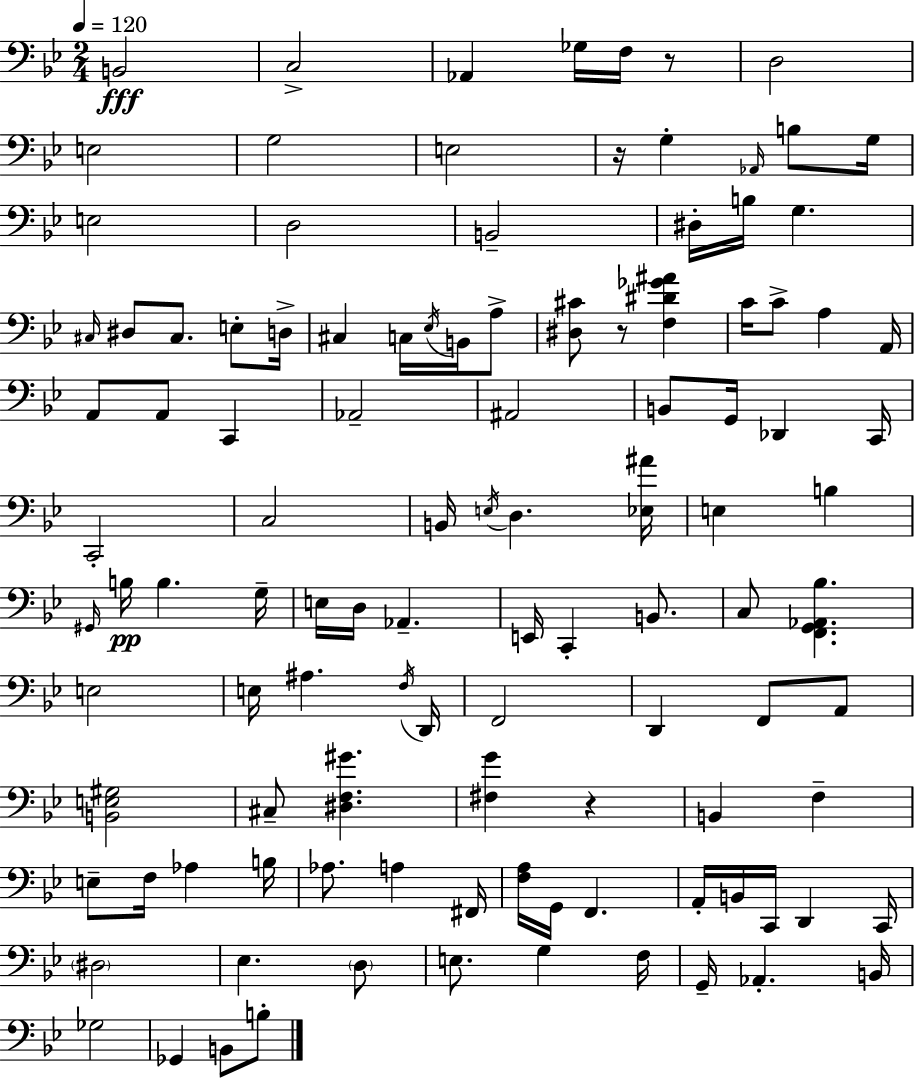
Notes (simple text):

B2/h C3/h Ab2/q Gb3/s F3/s R/e D3/h E3/h G3/h E3/h R/s G3/q {Ab2/s} B3/e G3/s E3/h D3/h B2/h D#3/s B3/s G3/q. {C#3/s} D#3/e C#3/e. E3/e D3/s C#3/q C3/s {Eb3/s} B2/s A3/e [D#3,C#4]/e R/e [F3,D#4,Gb4,A#4]/q C4/s C4/e A3/q A2/s A2/e A2/e C2/q Ab2/h A#2/h B2/e G2/s Db2/q C2/s C2/h C3/h B2/s {E3/s} D3/q. [Eb3,A#4]/s E3/q B3/q {G#2/s} B3/s B3/q. G3/s E3/s D3/s Ab2/q. E2/s C2/q B2/e. C3/e [F2,G2,Ab2,Bb3]/q. E3/h E3/s A#3/q. {F3/s} D2/s F2/h D2/q F2/e A2/e [B2,E3,G#3]/h C#3/e [D#3,F3,G#4]/q. [F#3,G4]/q R/q B2/q F3/q E3/e F3/s Ab3/q B3/s Ab3/e. A3/q F#2/s [F3,A3]/s G2/s F2/q. A2/s B2/s C2/s D2/q C2/s D#3/h Eb3/q. D3/e E3/e. G3/q F3/s G2/s Ab2/q. B2/s Gb3/h Gb2/q B2/e B3/e